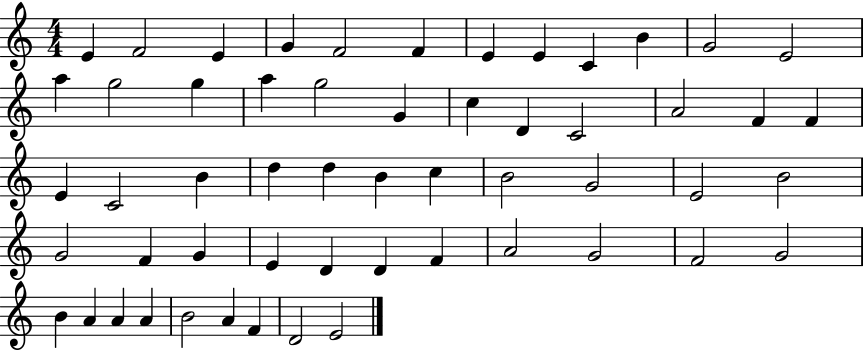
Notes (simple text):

E4/q F4/h E4/q G4/q F4/h F4/q E4/q E4/q C4/q B4/q G4/h E4/h A5/q G5/h G5/q A5/q G5/h G4/q C5/q D4/q C4/h A4/h F4/q F4/q E4/q C4/h B4/q D5/q D5/q B4/q C5/q B4/h G4/h E4/h B4/h G4/h F4/q G4/q E4/q D4/q D4/q F4/q A4/h G4/h F4/h G4/h B4/q A4/q A4/q A4/q B4/h A4/q F4/q D4/h E4/h